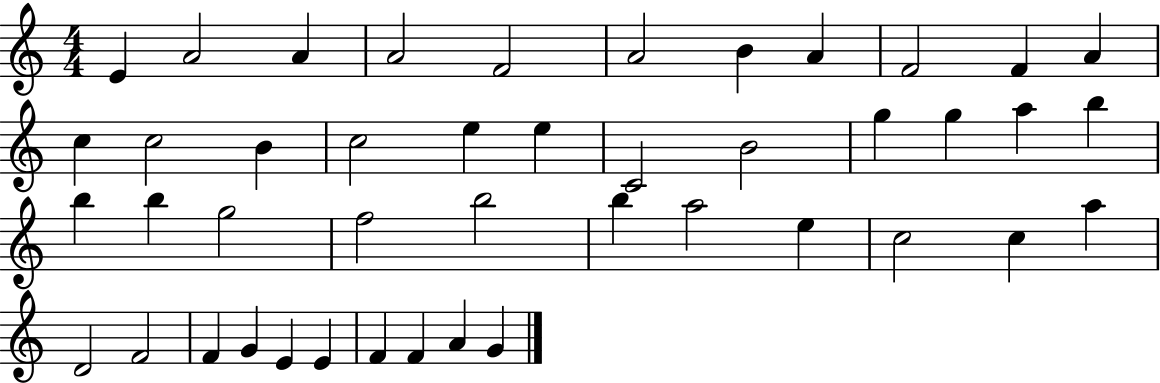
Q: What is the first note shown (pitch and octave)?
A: E4